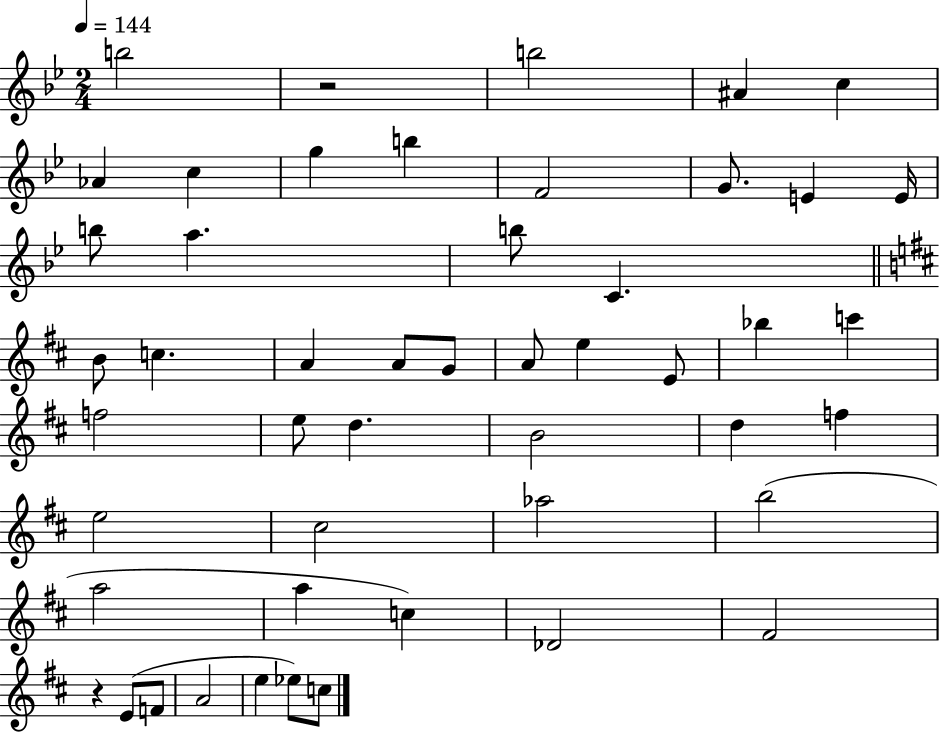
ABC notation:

X:1
T:
M:2/4
L:1/8
Q:1/4=144
K:Bb
=b4 | z4 | =b4 | ^A2 c2 |
_A2 c2 | g2 =b2 | F4 | G3/2 =E2 =E/2 |
=b a3 | =b C3 ||
K:D
B =c3 | A2 A G | A e2 E | _b2 =c'2 |
=f4 | e d3 | B4 | d2 =f2 |
e4 | c4 | _a4 | (b4 |
a4 | a2 =c2) | _D4 | F4 |
z2 (E =F | A4 | e2 _e) =c |]